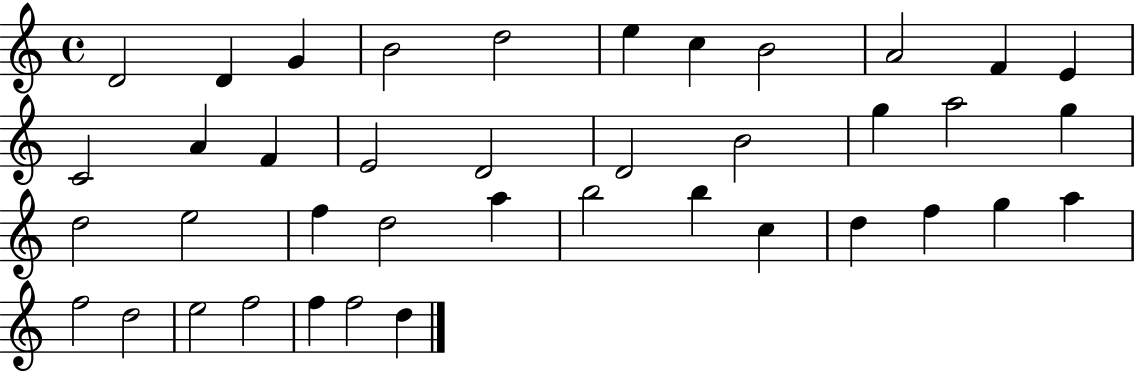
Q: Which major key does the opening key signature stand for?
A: C major